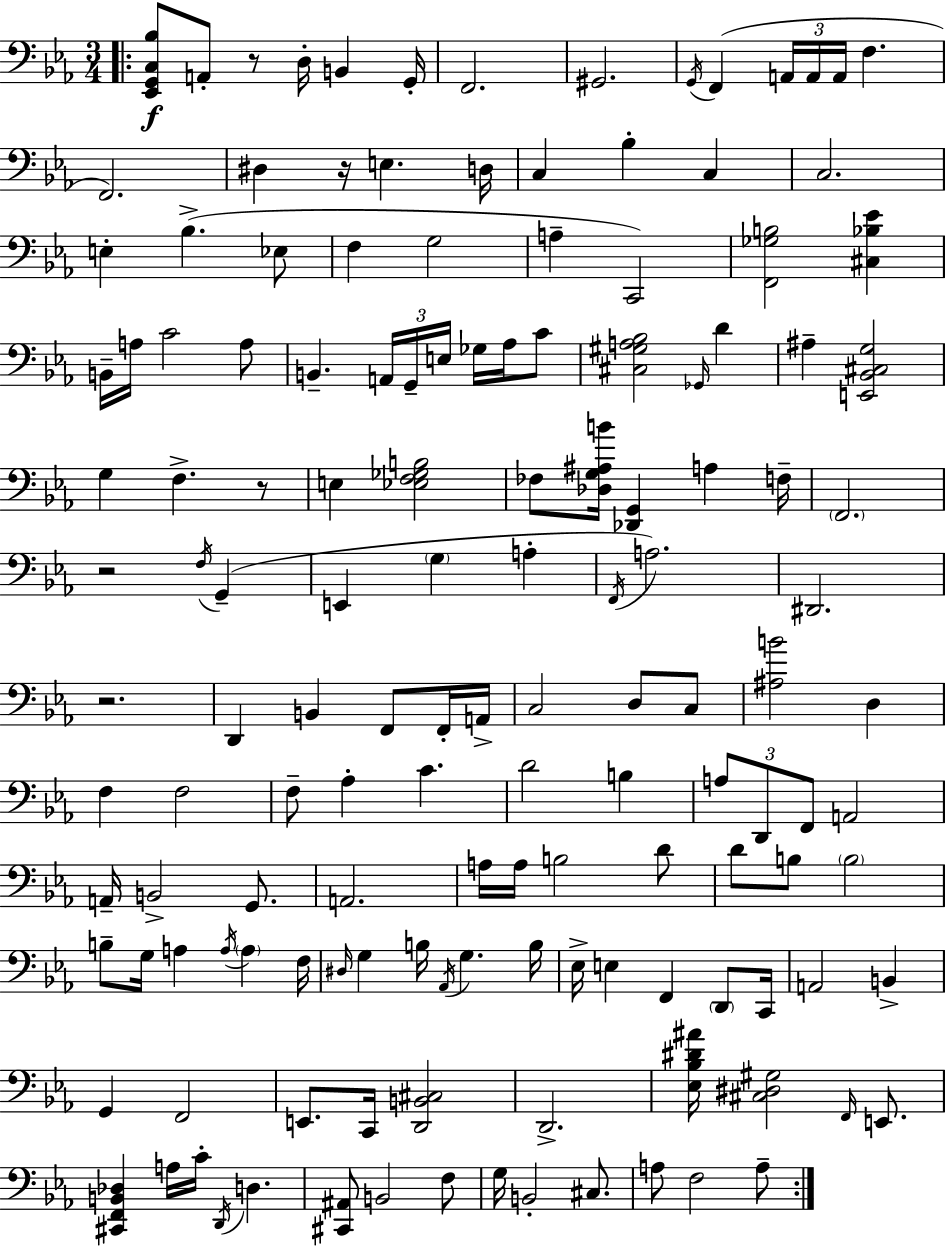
[Eb2,G2,C3,Bb3]/e A2/e R/e D3/s B2/q G2/s F2/h. G#2/h. {G2/s} F2/q 3(A2/s A2/s A2/s) F3/q. F2/h. D#3/q R/s E3/q. D3/s C3/q Bb3/q C3/q C3/h. E3/q Bb3/q. Eb3/e F3/q G3/h A3/q C2/h [F2,Gb3,B3]/h [C#3,Bb3,Eb4]/q B2/s A3/s C4/h A3/e B2/q. 3(A2/s G2/s E3/s) Gb3/s Ab3/s C4/e [C#3,G#3,A3,Bb3]/h {Gb2/s} D4/q A#3/q [E2,Bb2,C#3,G3]/h G3/q F3/q. R/e E3/q [Eb3,F3,Gb3,B3]/h Fb3/e [Db3,G3,A#3,B4]/s [Db2,G2]/q A3/q F3/s F2/h. R/h {F3/s} G2/q E2/q G3/q A3/q {F2/s} A3/h. D#2/h. R/h. D2/q B2/q F2/e F2/s A2/s C3/h D3/e C3/e [A#3,B4]/h D3/q F3/q F3/h F3/e Ab3/q C4/q. D4/h B3/q 3(A3/e D2/e F2/e) A2/h A2/s B2/h G2/e. A2/h. A3/s A3/s B3/h D4/e D4/e B3/e B3/h B3/e G3/s A3/q {A3/s} A3/q F3/s {D#3/s} G3/q B3/s {Ab2/s} G3/q. B3/s Eb3/s E3/q F2/q D2/e C2/s A2/h B2/q G2/q F2/h E2/e. C2/s [D2,B2,C#3]/h D2/h. [Eb3,Bb3,D#4,A#4]/s [C#3,D#3,G#3]/h {F2/s} E2/e. [C#2,F2,B2,Db3]/q A3/s C4/s {D2/s} D3/q. [C#2,A#2]/e B2/h F3/e G3/s B2/h C#3/e. A3/e F3/h A3/e